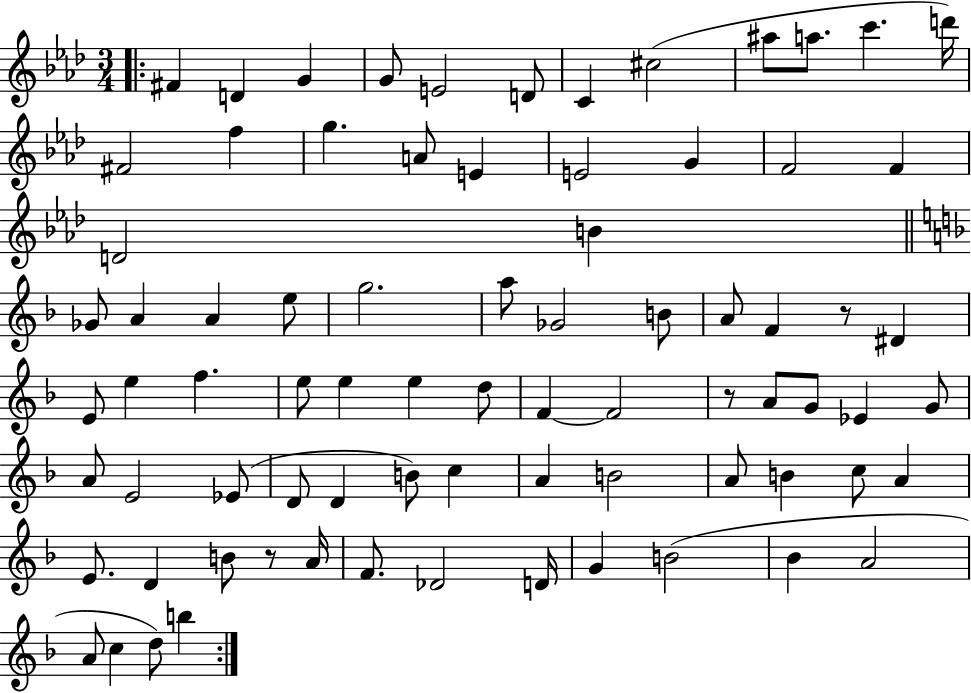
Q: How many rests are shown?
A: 3